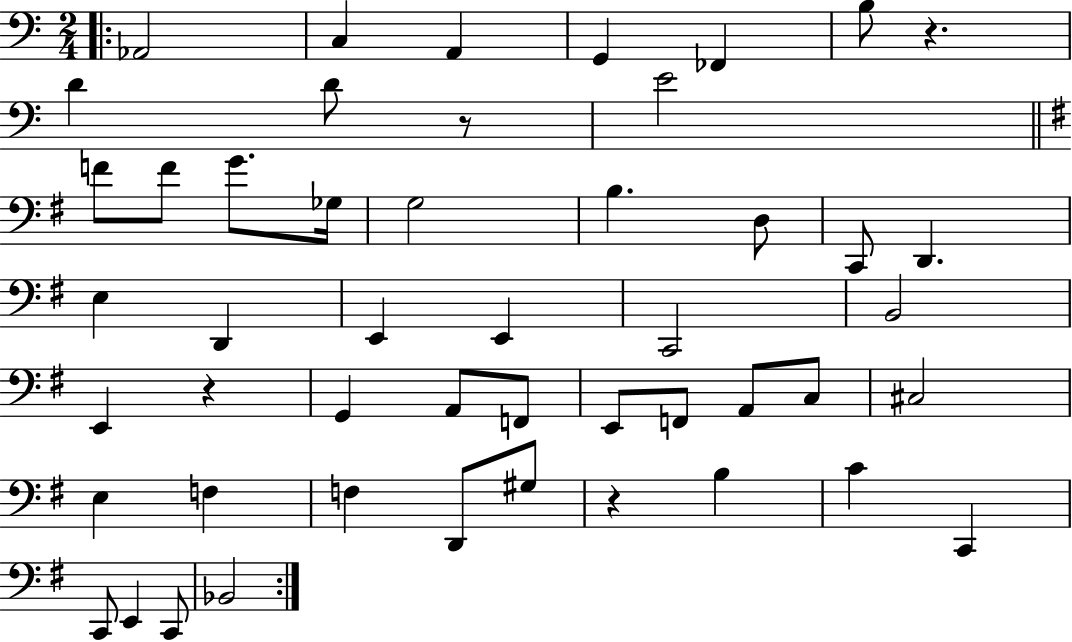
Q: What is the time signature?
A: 2/4